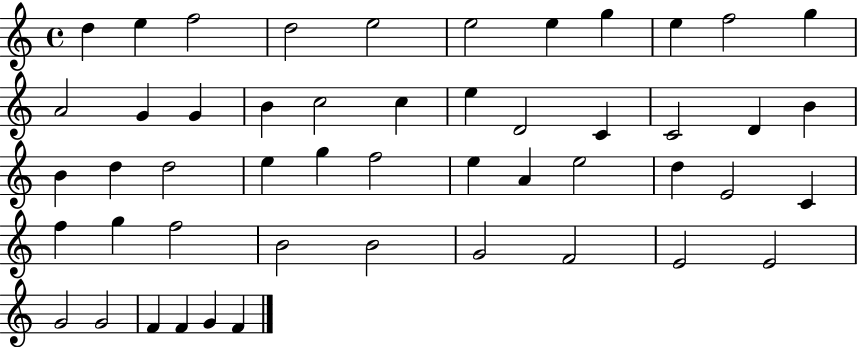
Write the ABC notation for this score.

X:1
T:
M:C
L:1/8
K:C
d2 e2 f4 | d4 e4 | e4 e2 g2 | e2 f4 g2 |
A4 G2 G2 | B2 c4 c2 | e2 D4 C2 | C4 D2 B2 |
B2 d2 d4 | e2 g2 f4 | e2 A2 e4 | d2 E4 C2 |
f2 g2 f4 | B4 B4 | G4 F4 | E4 E4 |
G4 G4 | F2 F2 G2 F2 |]